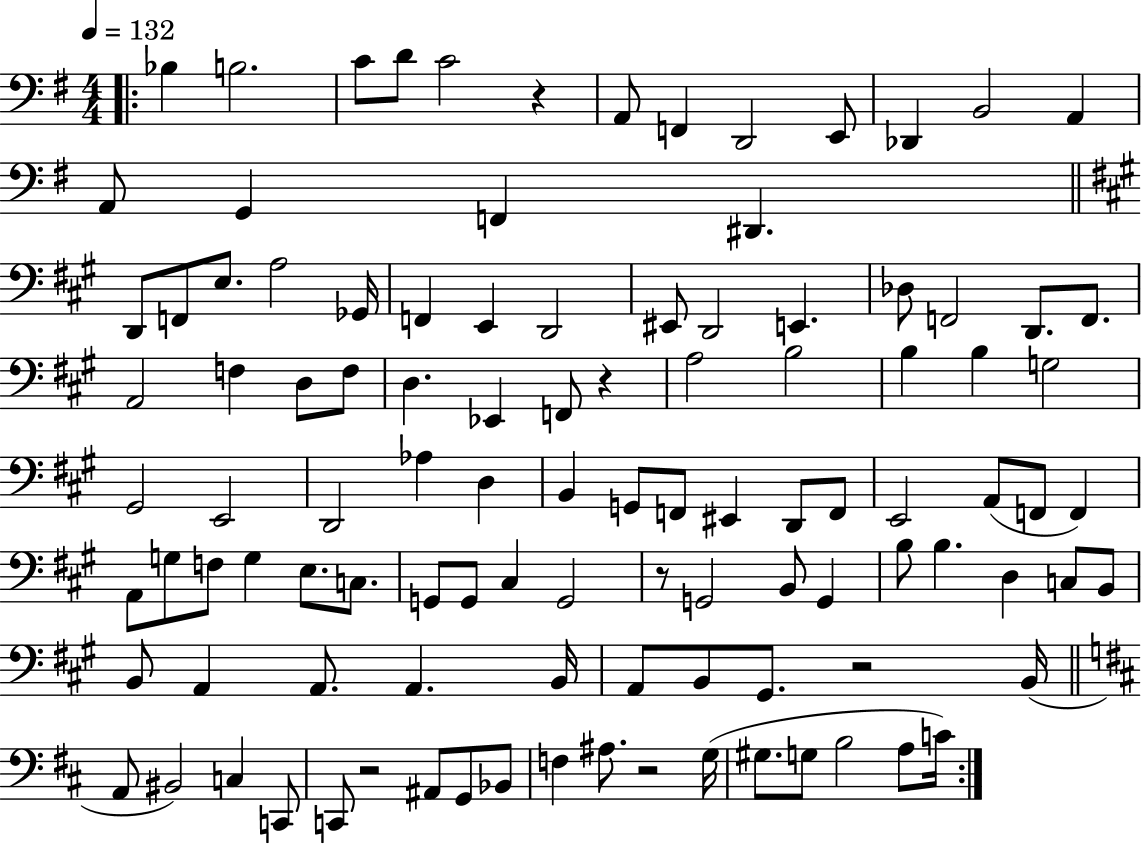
{
  \clef bass
  \numericTimeSignature
  \time 4/4
  \key g \major
  \tempo 4 = 132
  \repeat volta 2 { \bar ".|:" bes4 b2. | c'8 d'8 c'2 r4 | a,8 f,4 d,2 e,8 | des,4 b,2 a,4 | \break a,8 g,4 f,4 dis,4. | \bar "||" \break \key a \major d,8 f,8 e8. a2 ges,16 | f,4 e,4 d,2 | eis,8 d,2 e,4. | des8 f,2 d,8. f,8. | \break a,2 f4 d8 f8 | d4. ees,4 f,8 r4 | a2 b2 | b4 b4 g2 | \break gis,2 e,2 | d,2 aes4 d4 | b,4 g,8 f,8 eis,4 d,8 f,8 | e,2 a,8( f,8 f,4) | \break a,8 g8 f8 g4 e8. c8. | g,8 g,8 cis4 g,2 | r8 g,2 b,8 g,4 | b8 b4. d4 c8 b,8 | \break b,8 a,4 a,8. a,4. b,16 | a,8 b,8 gis,8. r2 b,16( | \bar "||" \break \key d \major a,8 bis,2) c4 c,8 | c,8 r2 ais,8 g,8 bes,8 | f4 ais8. r2 g16( | gis8. g8 b2 a8 c'16) | \break }
}